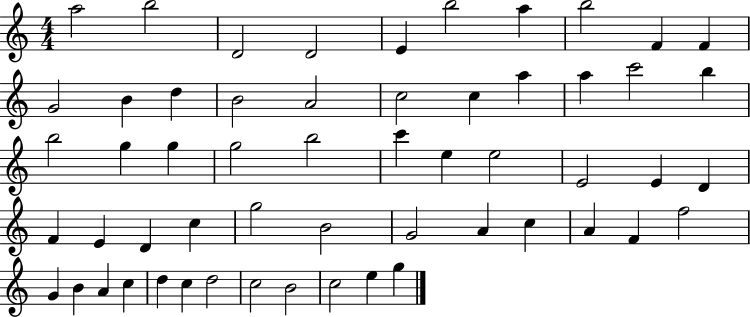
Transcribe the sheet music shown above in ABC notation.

X:1
T:
M:4/4
L:1/8
K:C
a4 b4 | D4 D4 | E2 b4 a2 | b4 F2 F2 |
G4 B2 d2 | B4 A4 | c4 c2 a2 | a2 c'4 b2 |
b4 g2 g2 | g4 b4 | c'2 e2 e4 | E4 E2 D2 |
F2 E2 D2 c2 | g4 B4 | G4 A2 c2 | A2 F2 f4 |
G2 B2 A2 c2 | d2 c2 d4 | c4 B4 | c4 e2 g2 |]